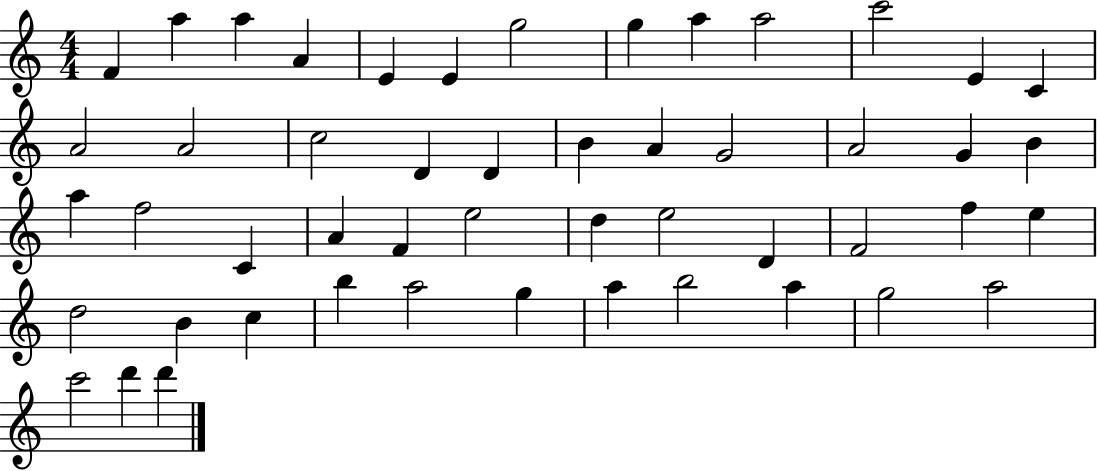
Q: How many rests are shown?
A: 0